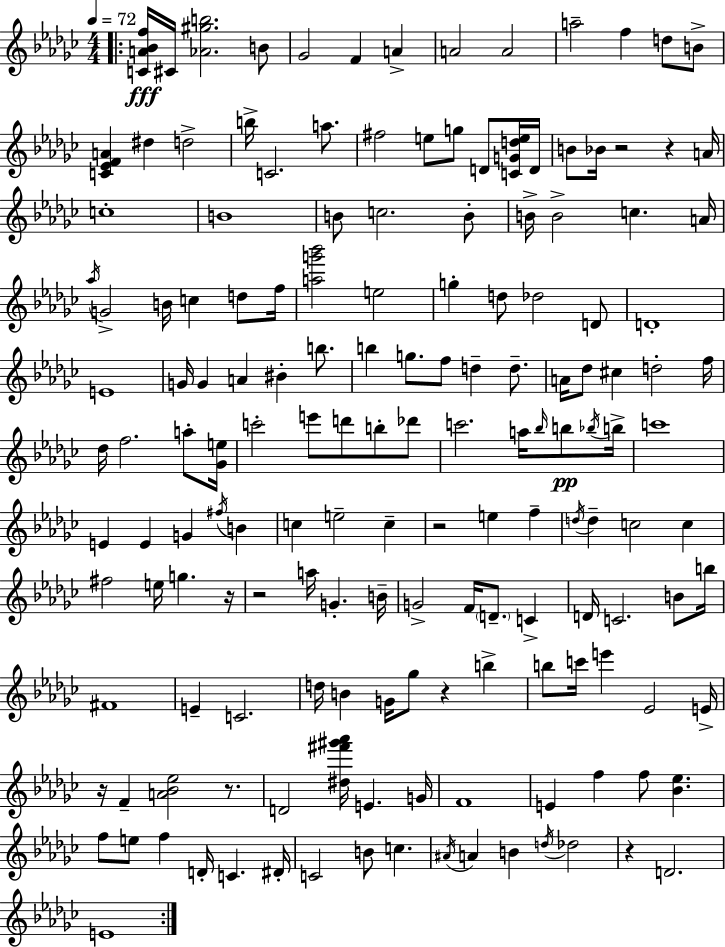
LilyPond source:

{
  \clef treble
  \numericTimeSignature
  \time 4/4
  \key ees \minor
  \tempo 4 = 72
  \repeat volta 2 { \bar ".|:" <c' a' bes' f''>16\fff cis'16 <aes' gis'' b''>2. b'8 | ges'2 f'4 a'4-> | a'2 a'2 | a''2-- f''4 d''8 b'8-> | \break <c' ees' f' a'>4 dis''4 d''2-> | b''16-> c'2. a''8. | fis''2 e''8 g''8 d'8 <c' g' d'' e''>16 d'16 | b'8 bes'16 r2 r4 a'16 | \break c''1-. | b'1 | b'8 c''2. b'8-. | b'16-> b'2-> c''4. a'16 | \break \acciaccatura { aes''16 } g'2-> b'16 c''4 d''8 f''16 | <a'' g''' bes'''>2 e''2 | g''4-. d''8 des''2 d'8 | d'1-. | \break e'1 | g'16 g'4 a'4 bis'4-. b''8. | b''4 g''8. f''8 d''4-- d''8.-- | a'16 des''8 cis''4 d''2-. f''16 | \break des''16 f''2. a''8-. <ges' e''>16 | c'''2-. e'''8 d'''8 b''8-. des'''8 | c'''2. a''16 \grace { bes''16 }\pp b''8 \acciaccatura { bes''16 } b''16-> | c'''1 | \break e'4 e'4 g'4 \acciaccatura { fis''16 } b'4 | c''4 e''2-- c''4-- | r2 e''4 f''4-- | \acciaccatura { d''16 } d''4-- c''2 c''4 | \break fis''2 e''16 g''4. r16 | r2 a''16 g'4.-. b'16-- | g'2-> f'16 \parenthesize d'8.-- c'4-> | d'16 c'2. b'8 b''16 | \break fis'1 | e'4-- c'2. | d''16 b'4 g'16 ges''8 r4 b''4-> | b''8 c'''16 e'''4 ees'2 e'16-> | \break r16 f'4-- <a' bes' ees''>2 r8. | d'2 <dis'' fis''' gis''' aes'''>16 e'4. g'16 | f'1 | e'4 f''4 f''8 <bes' ees''>4. | \break f''8 e''8 f''4 d'16-. c'4. dis'16-. | c'2 b'8 c''4. | \acciaccatura { ais'16 } a'4 b'4 \acciaccatura { d''16 } des''2 | r4 d'2. | \break e'1 | }
}